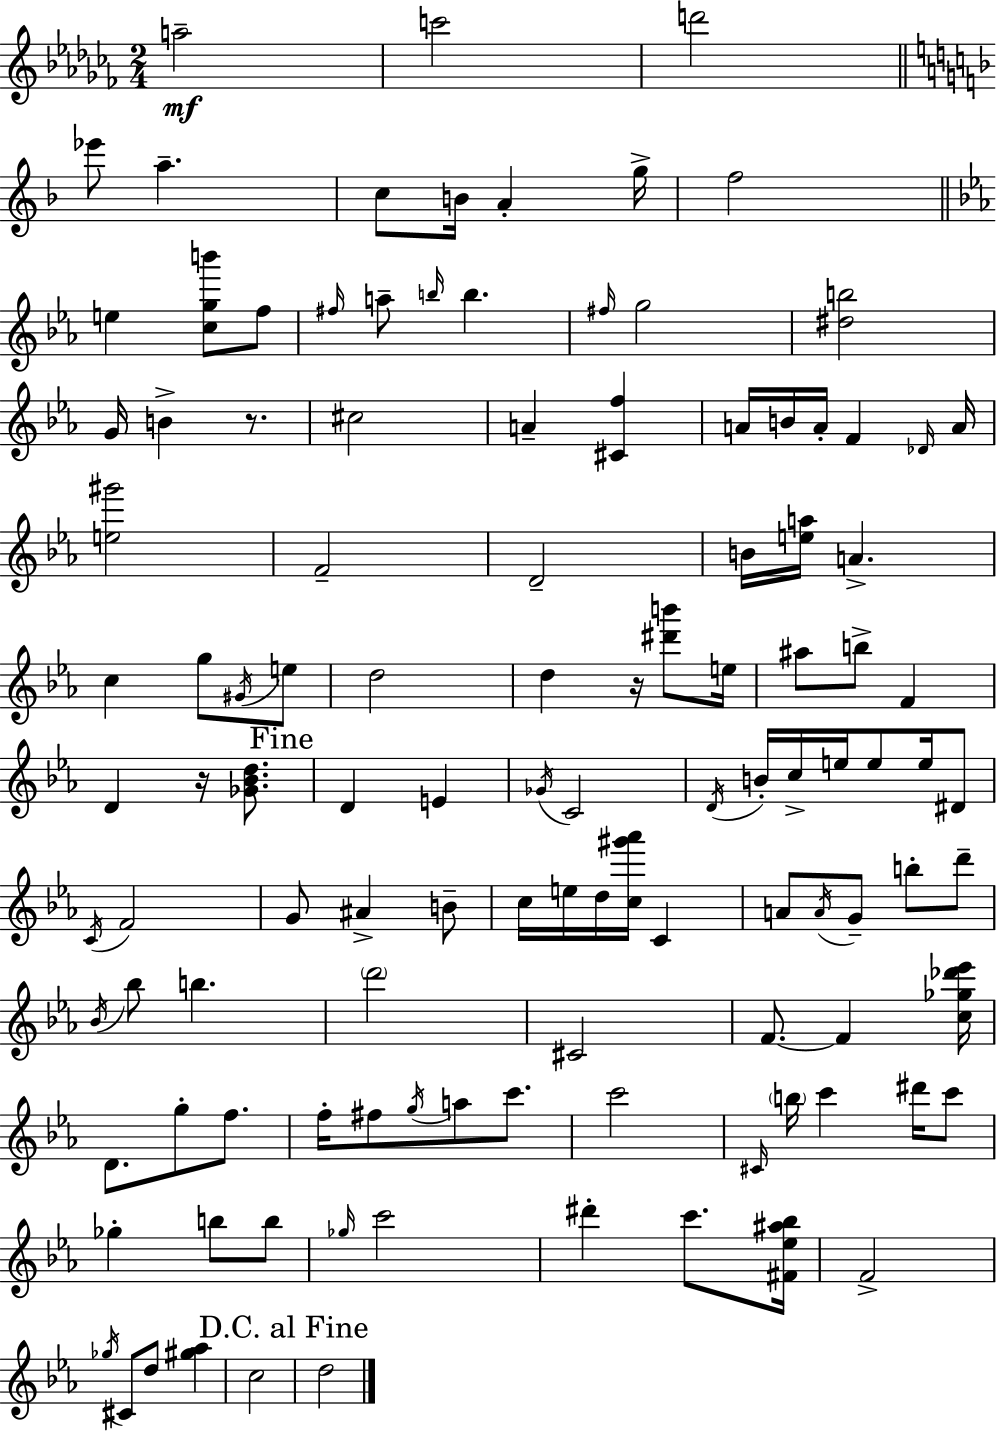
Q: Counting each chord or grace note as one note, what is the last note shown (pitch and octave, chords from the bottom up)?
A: D5